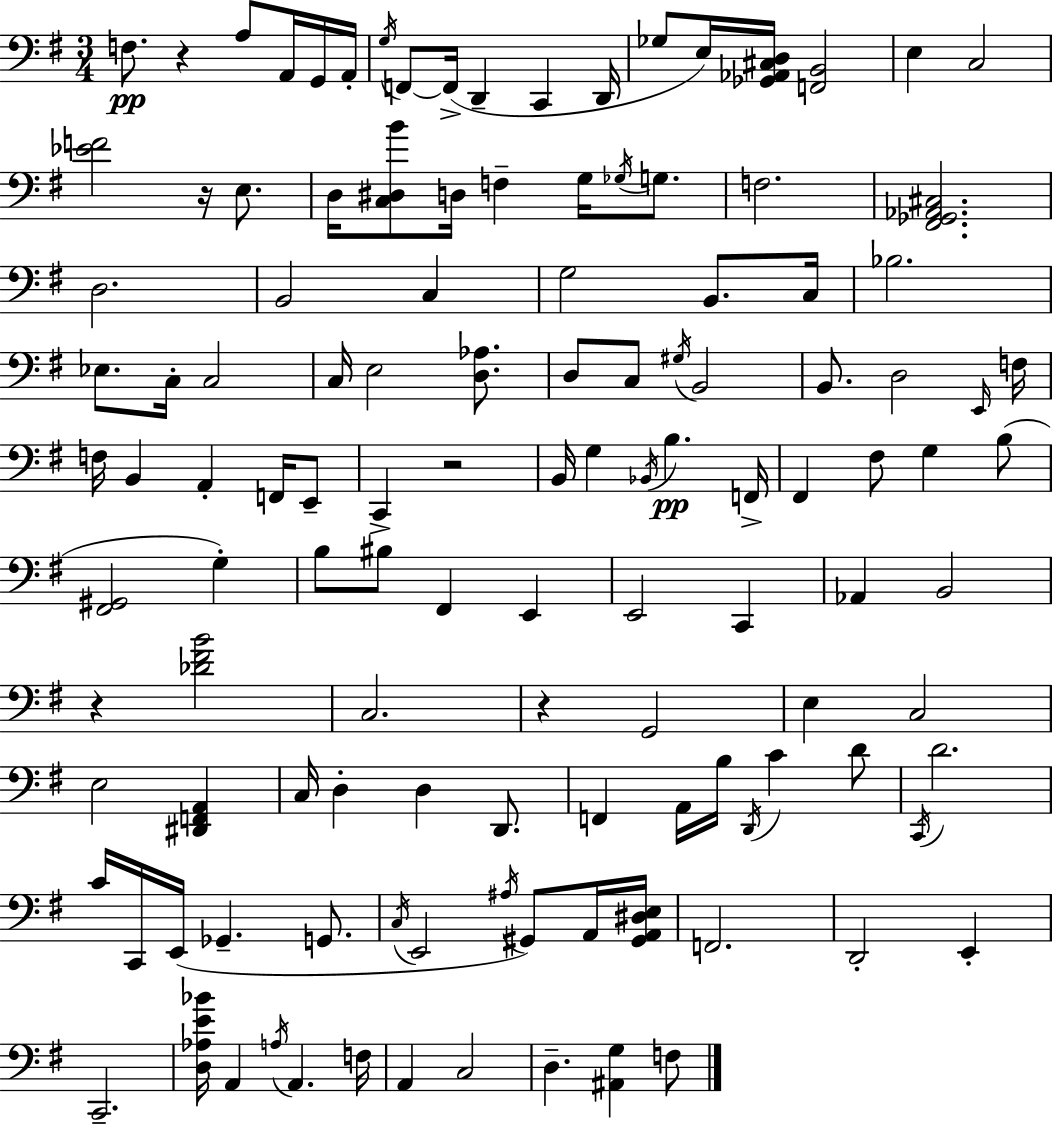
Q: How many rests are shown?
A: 5